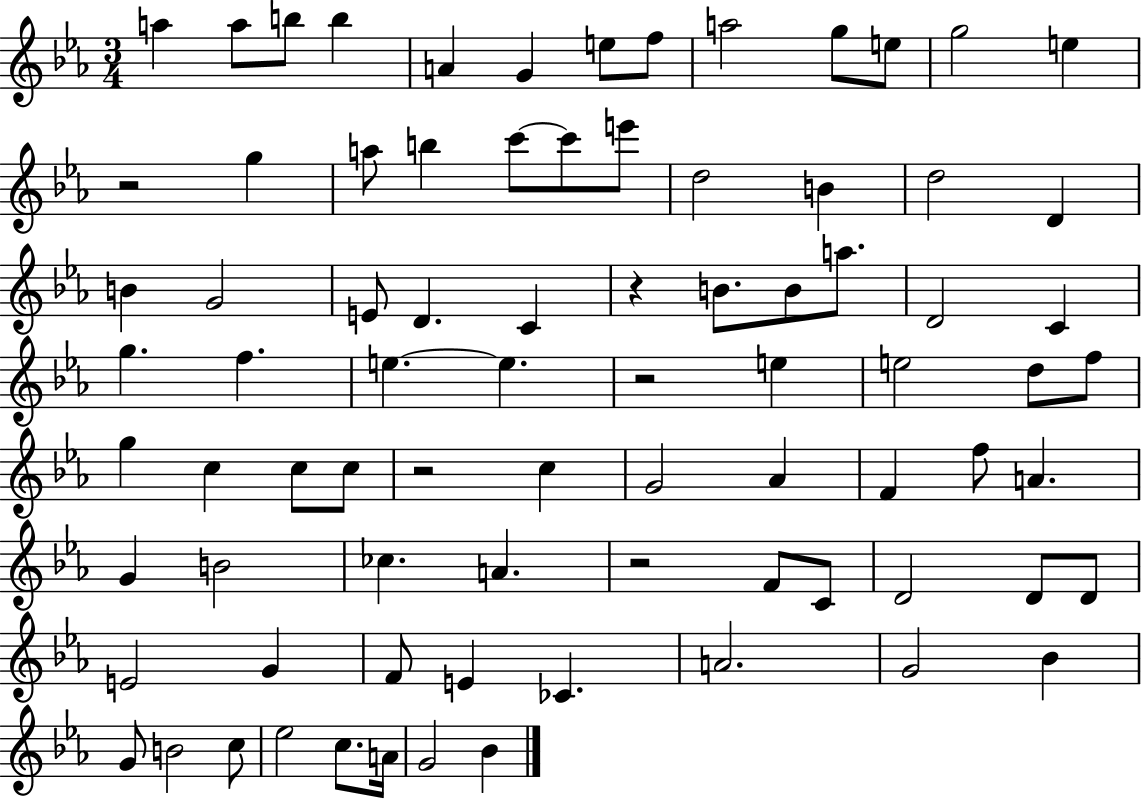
A5/q A5/e B5/e B5/q A4/q G4/q E5/e F5/e A5/h G5/e E5/e G5/h E5/q R/h G5/q A5/e B5/q C6/e C6/e E6/e D5/h B4/q D5/h D4/q B4/q G4/h E4/e D4/q. C4/q R/q B4/e. B4/e A5/e. D4/h C4/q G5/q. F5/q. E5/q. E5/q. R/h E5/q E5/h D5/e F5/e G5/q C5/q C5/e C5/e R/h C5/q G4/h Ab4/q F4/q F5/e A4/q. G4/q B4/h Cb5/q. A4/q. R/h F4/e C4/e D4/h D4/e D4/e E4/h G4/q F4/e E4/q Cb4/q. A4/h. G4/h Bb4/q G4/e B4/h C5/e Eb5/h C5/e. A4/s G4/h Bb4/q